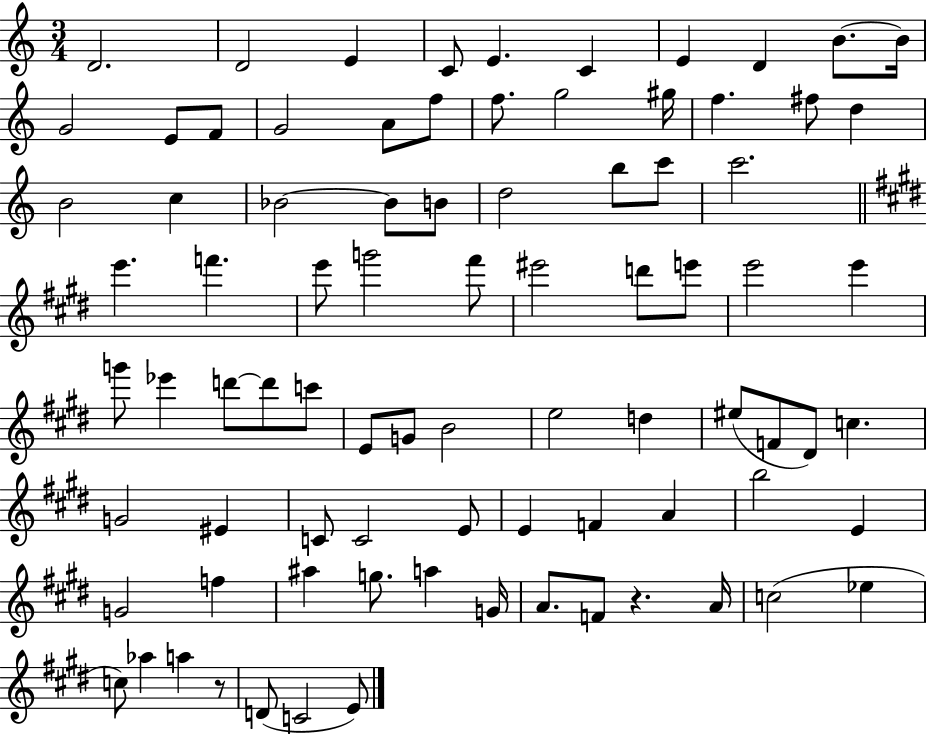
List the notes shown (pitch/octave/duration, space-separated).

D4/h. D4/h E4/q C4/e E4/q. C4/q E4/q D4/q B4/e. B4/s G4/h E4/e F4/e G4/h A4/e F5/e F5/e. G5/h G#5/s F5/q. F#5/e D5/q B4/h C5/q Bb4/h Bb4/e B4/e D5/h B5/e C6/e C6/h. E6/q. F6/q. E6/e G6/h F#6/e E#6/h D6/e E6/e E6/h E6/q G6/e Eb6/q D6/e D6/e C6/e E4/e G4/e B4/h E5/h D5/q E#5/e F4/e D#4/e C5/q. G4/h E#4/q C4/e C4/h E4/e E4/q F4/q A4/q B5/h E4/q G4/h F5/q A#5/q G5/e. A5/q G4/s A4/e. F4/e R/q. A4/s C5/h Eb5/q C5/e Ab5/q A5/q R/e D4/e C4/h E4/e